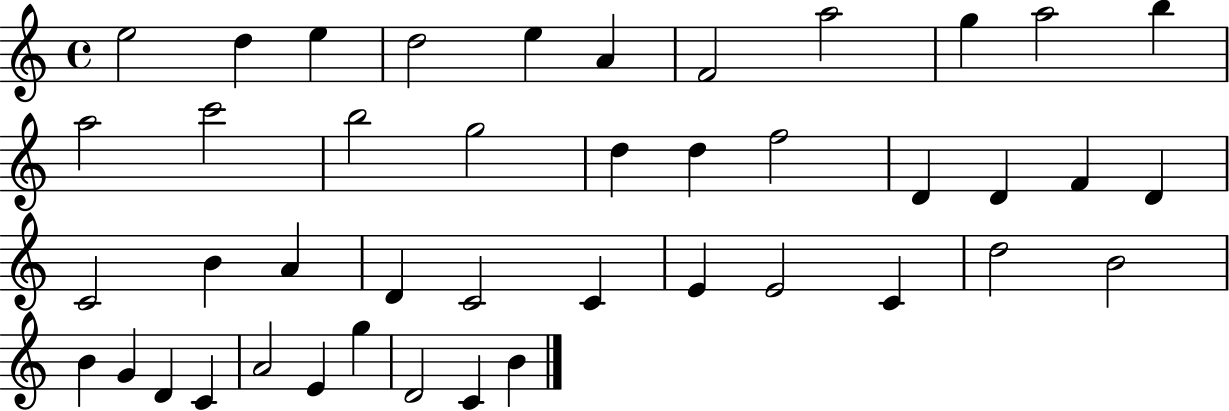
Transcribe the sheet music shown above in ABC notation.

X:1
T:
M:C
L:1/8
K:C
e4 d2 e2 | d4 e2 A2 | F4 a4 | g2 a4 b2 |
a4 c'4 | b4 g4 | d2 d2 f4 | D2 D2 F2 D2 |
C4 B2 A2 | D2 C4 C2 | E2 E4 C2 | d4 B4 |
B2 G2 D2 C2 | A4 E2 g2 | D4 C2 B2 |]